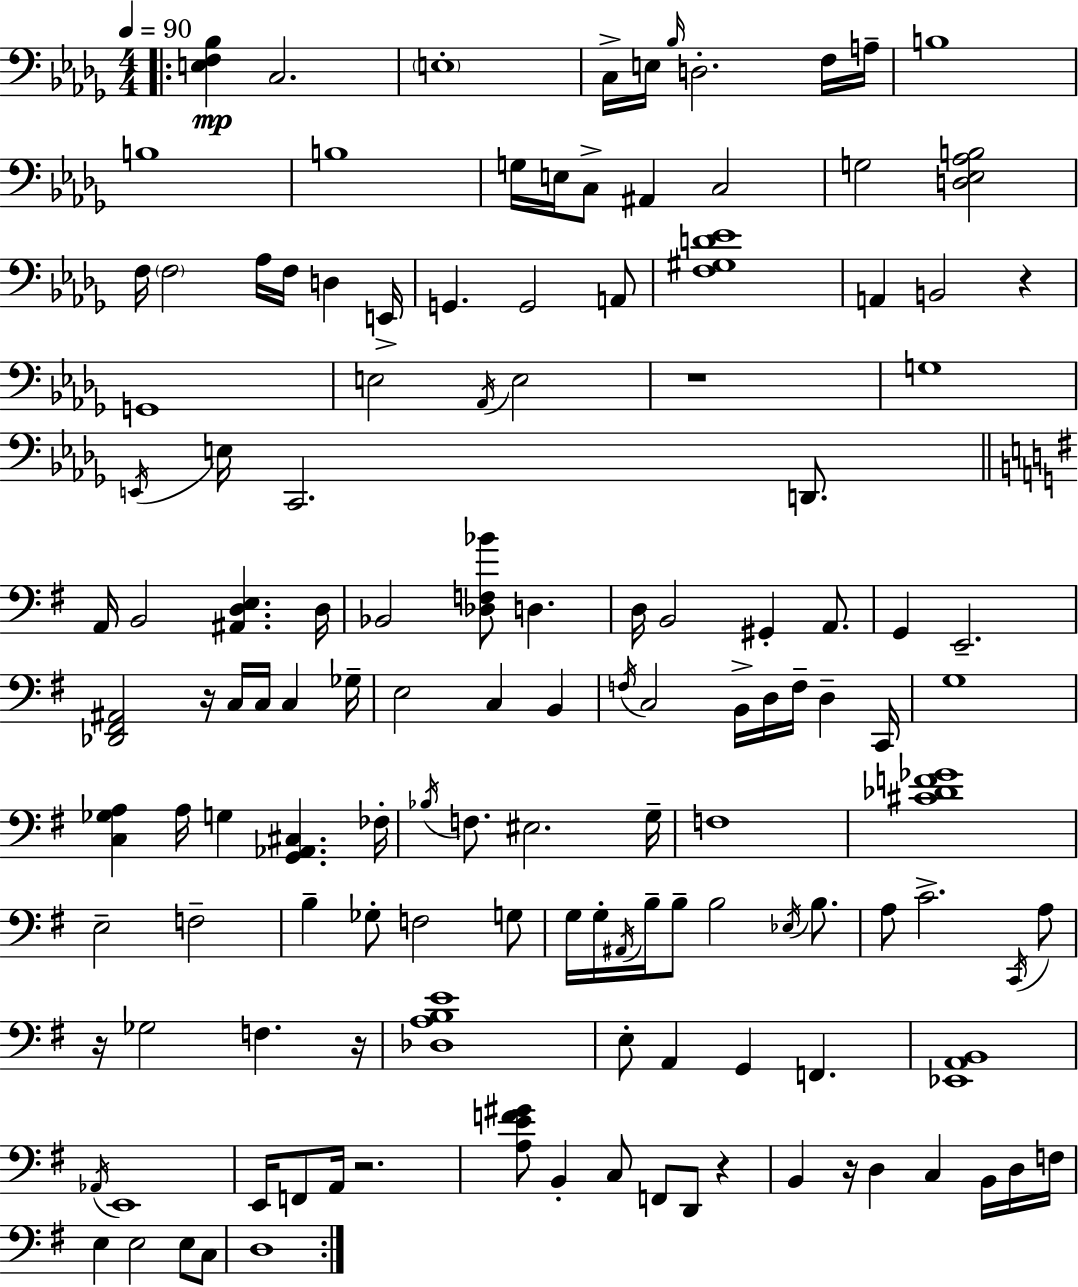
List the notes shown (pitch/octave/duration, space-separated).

[E3,F3,Bb3]/q C3/h. E3/w C3/s E3/s {Bb3/s} D3/h. F3/s A3/s B3/w B3/w B3/w G3/s E3/s C3/e A#2/q C3/h G3/h [D3,Eb3,Ab3,B3]/h F3/s F3/h Ab3/s F3/s D3/q E2/s G2/q. G2/h A2/e [F3,G#3,D4,Eb4]/w A2/q B2/h R/q G2/w E3/h {Ab2/s} E3/h R/w G3/w {E2/s} E3/s C2/h. D2/e. A2/s B2/h [A#2,D3,E3]/q. D3/s Bb2/h [Db3,F3,Bb4]/e D3/q. D3/s B2/h G#2/q A2/e. G2/q E2/h. [Db2,F#2,A#2]/h R/s C3/s C3/s C3/q Gb3/s E3/h C3/q B2/q {F3/s} C3/h B2/s D3/s F3/s D3/q C2/s G3/w [C3,Gb3,A3]/q A3/s G3/q [G2,Ab2,C#3]/q. Fb3/s {Bb3/s} F3/e. E#3/h. G3/s F3/w [C#4,Db4,F4,Gb4]/w E3/h F3/h B3/q Gb3/e F3/h G3/e G3/s G3/s {A#2/s} B3/s B3/e B3/h {Eb3/s} B3/e. A3/e C4/h. {C2/s} A3/e R/s Gb3/h F3/q. R/s [Db3,A3,B3,E4]/w E3/e A2/q G2/q F2/q. [Eb2,A2,B2]/w {Ab2/s} E2/w E2/s F2/e A2/s R/h. [A3,E4,F4,G#4]/e B2/q C3/e F2/e D2/e R/q B2/q R/s D3/q C3/q B2/s D3/s F3/s E3/q E3/h E3/e C3/e D3/w